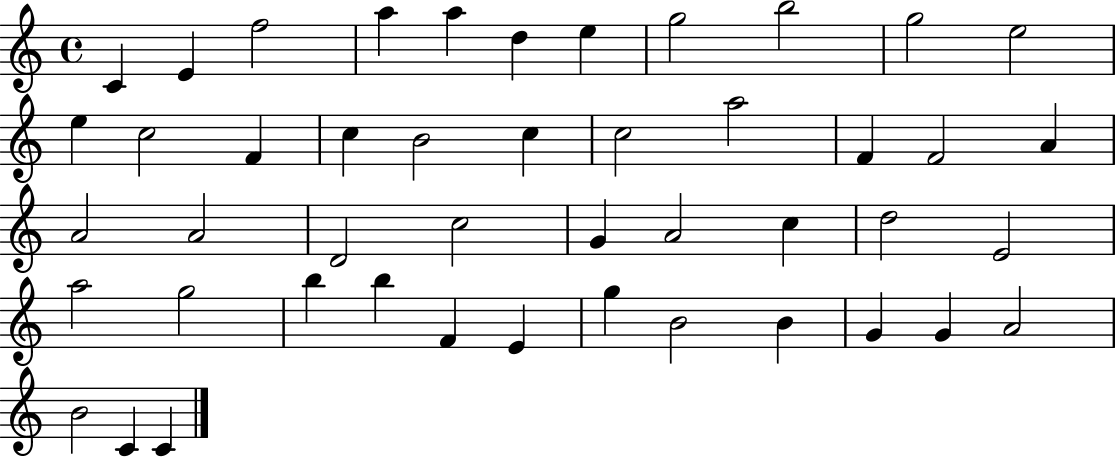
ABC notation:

X:1
T:
M:C
L:1/8
K:C
C2 E2 f4 | a2 a2 d2 e2 | g4 b4 | g4 e4 |
e2 c4 F2 | c2 B4 c2 | c4 a4 | F2 F4 A2 |
A4 A4 | D4 c4 | G2 A4 c2 | d4 E4 |
a4 g4 | b2 b2 F2 E2 | g2 B4 B2 | G2 G2 A4 |
B4 C2 C2 |]